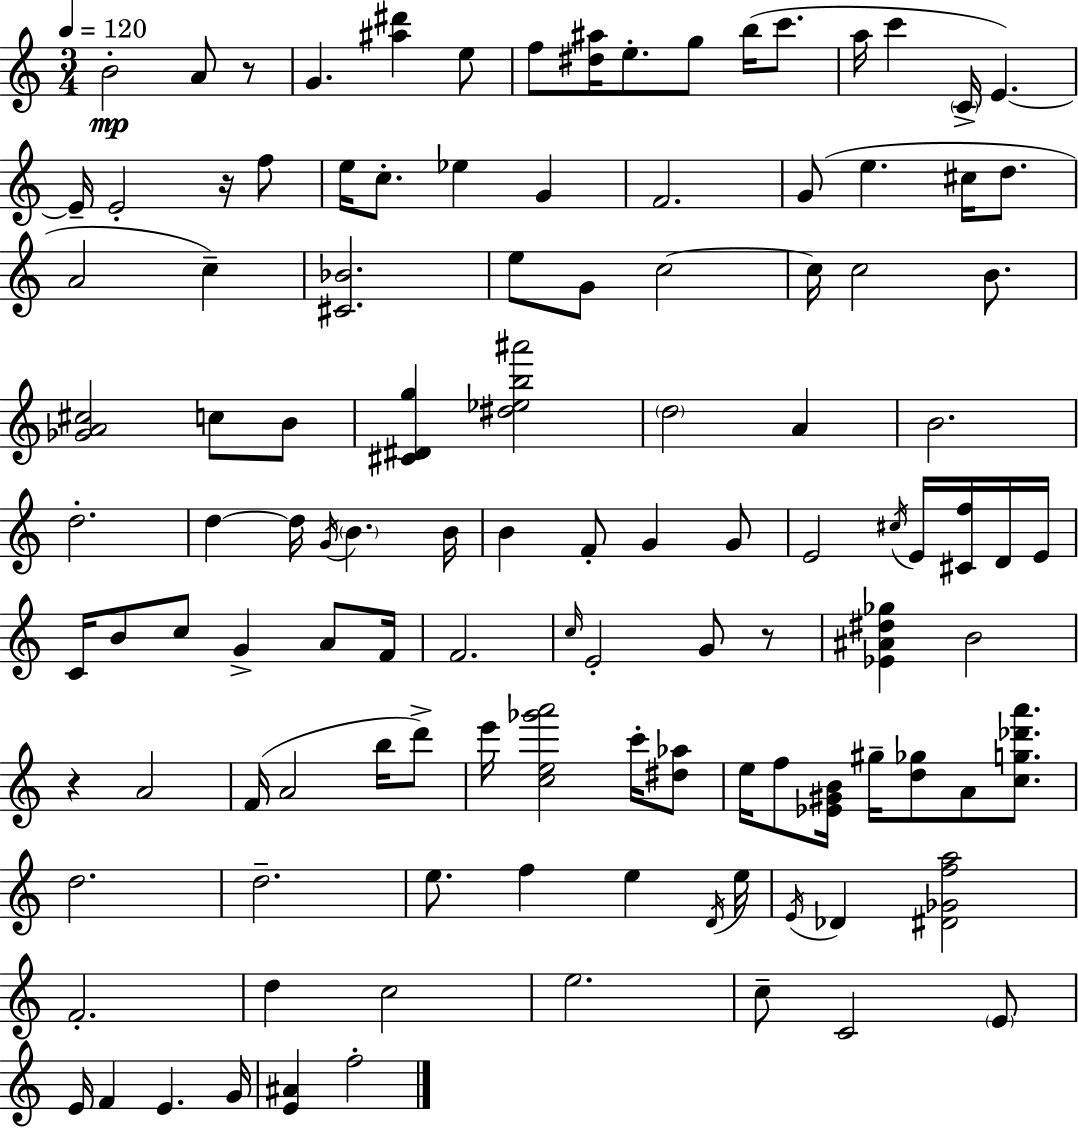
X:1
T:
M:3/4
L:1/8
Q:1/4=120
K:C
!mp!.B4 A z | G3 [^a^d']2 e | f [^d^a]/2 .e3/2 g (b/2 c'3/2 | a/2 c'2 !accent!C/2 E3-) |
!tenuto!E/2 .E4 z/2 f | e/2 .c3/2 _e2 G2 | F6 | (G e3 ^c/2 d3/2 |
A4 !tenuto!c2) | [^C_B]6 | e G c4- | c/2 c4 B3/2 |
[_GA^c]4 =c B | [^C^Dg]2 [^d_eb^a']4 | d4 A2 | B6 |
.d6 | d2- d/2 {/G/2} B3 B/2 | B2 .F G2 G | E4 {/^c/2} E/2 [^Cf]/2 D/2 E/2 |
C/2 B c !accent!G2 A F/2 | F6 | {c/2} .E4 G z | [_E^A^d_g]2 B4 |
z2 A4 | (F/2 A4 b/2 !accent!d') | e'/2 [ce_g'a']4 .c'/2 [^d_a] | e/2 f [_E^GB]/2 !tenuto!^g/2 [d_g] A [c=g_d'a']3/2 |
d6 | !tenuto!d6 | e3/2 f2 e2 {/D/2} e/2 | {/E/2} _D2 [^D_Gfa]4 |
.F6 | d2 c4 | e6 | !tenuto!c C4 E |
E/2 F2 E3 G/2 | [E^A]2 .f4 |]